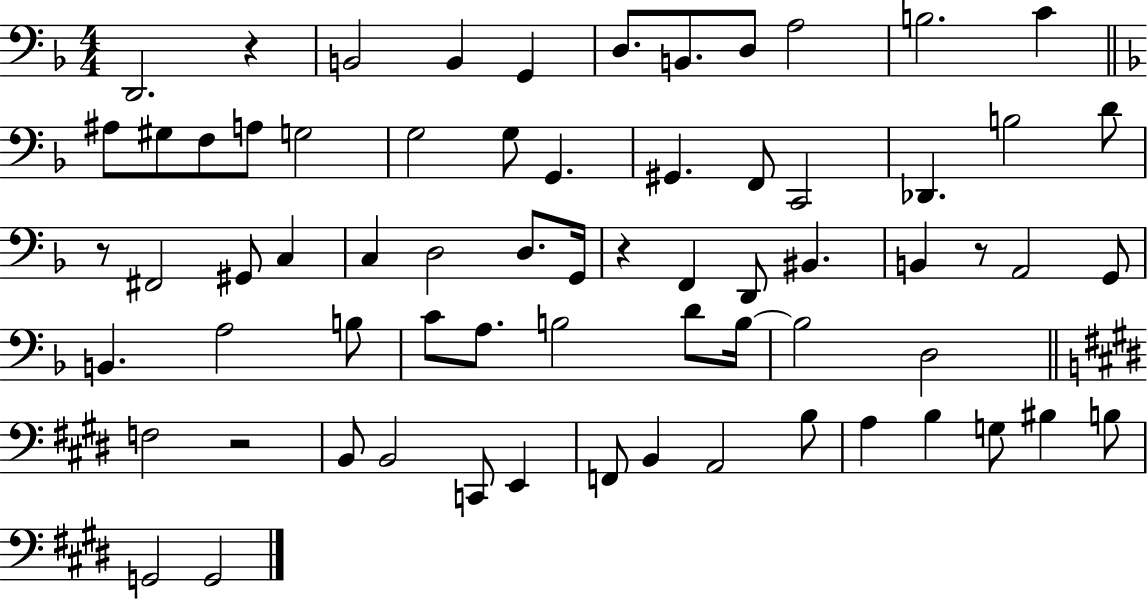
{
  \clef bass
  \numericTimeSignature
  \time 4/4
  \key f \major
  d,2. r4 | b,2 b,4 g,4 | d8. b,8. d8 a2 | b2. c'4 | \break \bar "||" \break \key d \minor ais8 gis8 f8 a8 g2 | g2 g8 g,4. | gis,4. f,8 c,2 | des,4. b2 d'8 | \break r8 fis,2 gis,8 c4 | c4 d2 d8. g,16 | r4 f,4 d,8 bis,4. | b,4 r8 a,2 g,8 | \break b,4. a2 b8 | c'8 a8. b2 d'8 b16~ | b2 d2 | \bar "||" \break \key e \major f2 r2 | b,8 b,2 c,8 e,4 | f,8 b,4 a,2 b8 | a4 b4 g8 bis4 b8 | \break g,2 g,2 | \bar "|."
}